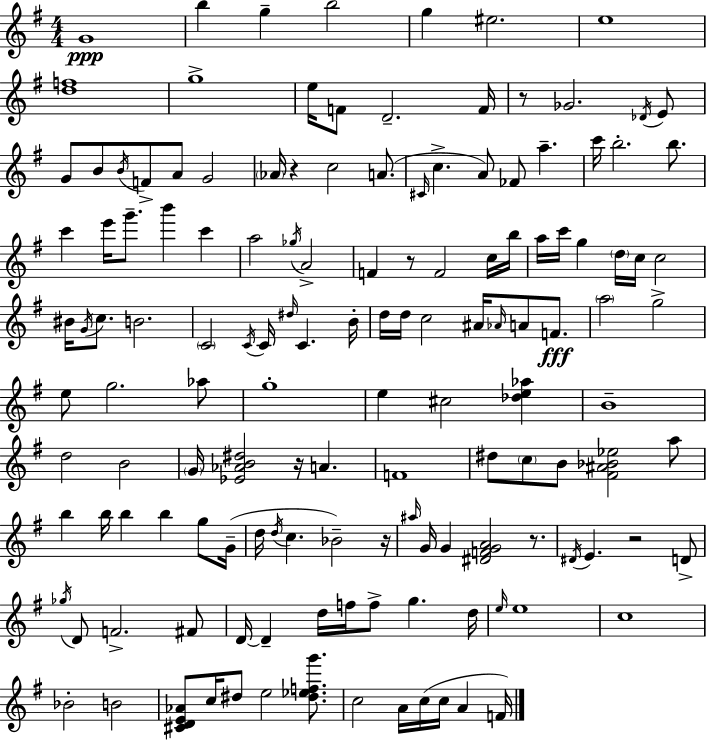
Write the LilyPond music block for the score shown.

{
  \clef treble
  \numericTimeSignature
  \time 4/4
  \key e \minor
  g'1\ppp | b''4 g''4-- b''2 | g''4 eis''2. | e''1 | \break <d'' f''>1 | g''1-> | e''16 f'8 d'2.-- f'16 | r8 ges'2. \acciaccatura { des'16 } e'8 | \break g'8 b'8 \acciaccatura { b'16 } f'8-> a'8 g'2 | \parenthesize aes'16 r4 c''2 a'8.( | \grace { cis'16 } c''4.-> a'8) fes'8 a''4.-- | c'''16 b''2.-. b''8. | \break c'''4 e'''16 g'''8.-- b'''4 c'''4 | a''2 \acciaccatura { ges''16 } a'2-> | f'4 r8 f'2 c''16 b''16 | a''16 c'''16 g''4 \parenthesize d''16 c''16 c''2 | \break bis'16 \acciaccatura { g'16 } c''8. b'2. | \parenthesize c'2 \acciaccatura { c'16 } c'16 \grace { dis''16 } c'4. b'16-. | d''16 d''16 c''2 ais'16 \grace { aes'16 } a'8 f'8.\fff | \parenthesize a''2 g''2-> | \break e''8 g''2. aes''8 | g''1-. | e''4 cis''2 <des'' e'' aes''>4 | b'1-- | \break d''2 b'2 | \parenthesize g'16 <ees' aes' b' dis''>2 r16 a'4. | f'1 | dis''8 \parenthesize c''8 b'8 <fis' ais' bes' ees''>2 a''8 | \break b''4 b''16 b''4 b''4 g''8 g'16--( | d''16 \acciaccatura { d''16 } c''4. bes'2--) r16 | \grace { ais''16 } g'16 g'4 <dis' f' g' a'>2 r8. | \acciaccatura { dis'16 } e'4. r2 d'8-> | \break \acciaccatura { ges''16 } d'8 f'2.-> fis'8 | d'16~ d'4-- d''16 f''16 f''8-> g''4. d''16 | \grace { e''16 } e''1 | c''1 | \break bes'2-. b'2 | <cis' d' e' aes'>8 c''16 dis''8 e''2 <dis'' ees'' f'' g'''>8. | c''2 a'16 c''16( c''16 a'4 f'16) | \bar "|."
}